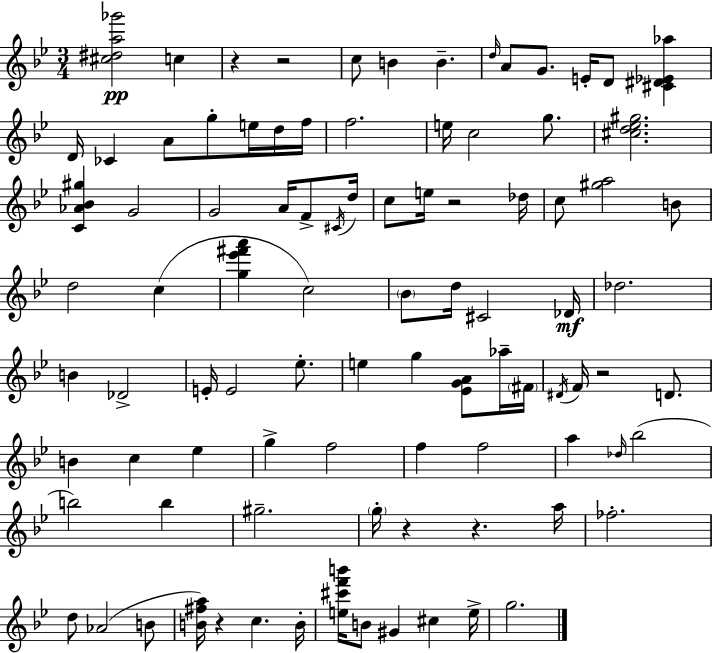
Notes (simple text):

[C#5,D#5,A5,Gb6]/h C5/q R/q R/h C5/e B4/q B4/q. {D5/s} A4/e G4/e. E4/s D4/e [C#4,D#4,Eb4,Ab5]/q D4/s Cb4/q A4/e G5/e E5/s D5/s F5/s F5/h. E5/s C5/h G5/e. [C#5,D5,Eb5,G#5]/h. [C4,Ab4,Bb4,G#5]/q G4/h G4/h A4/s F4/e {C#4/s} D5/s C5/e E5/s R/h Db5/s C5/e [G#5,A5]/h B4/e D5/h C5/q [G5,Eb6,F#6,A6]/q C5/h Bb4/e D5/s C#4/h Db4/s Db5/h. B4/q Db4/h E4/s E4/h Eb5/e. E5/q G5/q [Eb4,G4,A4]/e Ab5/s F#4/s {D#4/s} F4/s R/h D4/e. B4/q C5/q Eb5/q G5/q F5/h F5/q F5/h A5/q {Db5/s} Bb5/h B5/h B5/q G#5/h. G5/s R/q R/q. A5/s Fb5/h. D5/e Ab4/h B4/e [B4,F#5,A5]/s R/q C5/q. B4/s [E5,C#6,F6,B6]/s B4/e G#4/q C#5/q E5/s G5/h.